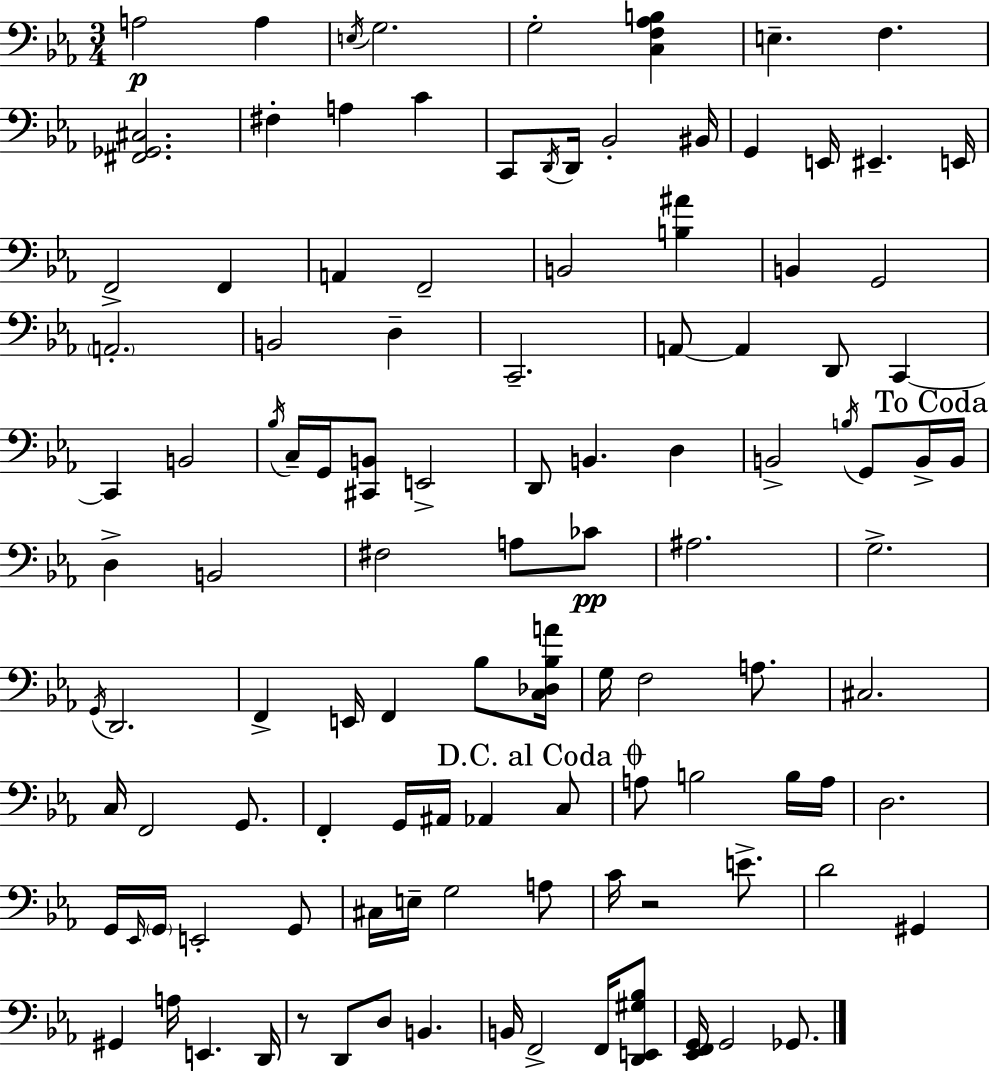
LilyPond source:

{
  \clef bass
  \numericTimeSignature
  \time 3/4
  \key ees \major
  a2\p a4 | \acciaccatura { e16 } g2. | g2-. <c f aes b>4 | e4.-- f4. | \break <fis, ges, cis>2. | fis4-. a4 c'4 | c,8 \acciaccatura { d,16 } d,16 bes,2-. bis,16 | g,4 e,16 eis,4.-- e,16 | \break f,2-> f,4 | a,4 f,2-- | b,2 <b ais'>4 | b,4 g,2 | \break \parenthesize a,2.-. | b,2 d4-- | c,2.-- | a,8~ a,4 d,8 c,4~ | \break c,4 b,2 | \acciaccatura { bes16 } c16-- g,16 <cis, b,>8 e,2-> | d,8 b,4. d4 | b,2-> \acciaccatura { b16 } g,8 b,16-> b,16 | \break \once \override Score.RehearsalMark.break-visibility = #begin-of-line-invisible \once \override Score.RehearsalMark.self-alignment-X = #RIGHT \mark "To Coda" d4-> b,2 | fis2 a8 ces'8\pp | ais2. | g2.-> | \break \acciaccatura { g,16 } d,2. | f,4-> e,16 f,4 bes8 <c des bes a'>16 | g16 f2 a8. | cis2. | \break c16 f,2 g,8. | f,4-. g,16 ais,16 aes,4 c8 | \once \override Score.RehearsalMark.break-visibility = #begin-of-line-invisible \once \override Score.RehearsalMark.self-alignment-X = #RIGHT \mark "D.C. al Coda" <>^\markup { \musicglyph "scripts.coda" } a8 b2 b16 a16 | d2. | \break g,16 \grace { ees,16 } \parenthesize g,16 e,2-. g,8 | cis16 e16-- g2 a8 | c'16 r2 e'8.-> | d'2 gis,4 | \break gis,4 a16 e,4. d,16 | r8 d,8 d8 b,4. | b,16 f,2-> f,16 <d, e, gis bes>8 | <ees, f, g,>16 g,2 ges,8. | \break \bar "|."
}